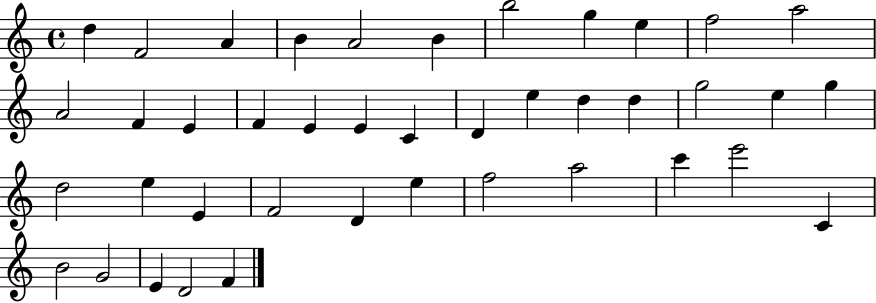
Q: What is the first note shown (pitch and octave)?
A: D5